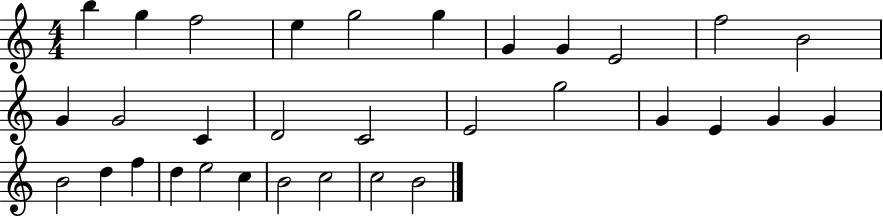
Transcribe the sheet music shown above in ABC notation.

X:1
T:
M:4/4
L:1/8
K:C
b2 g2 f4 | e2 g4 g2 | G2 G2 E4 | f4 B4 |
G2 G4 C2 | D4 C4 | E4 g4 | G2 E2 G2 G2 |
B4 d2 f2 | d2 e4 c2 | B4 c4 | c4 B4 |]